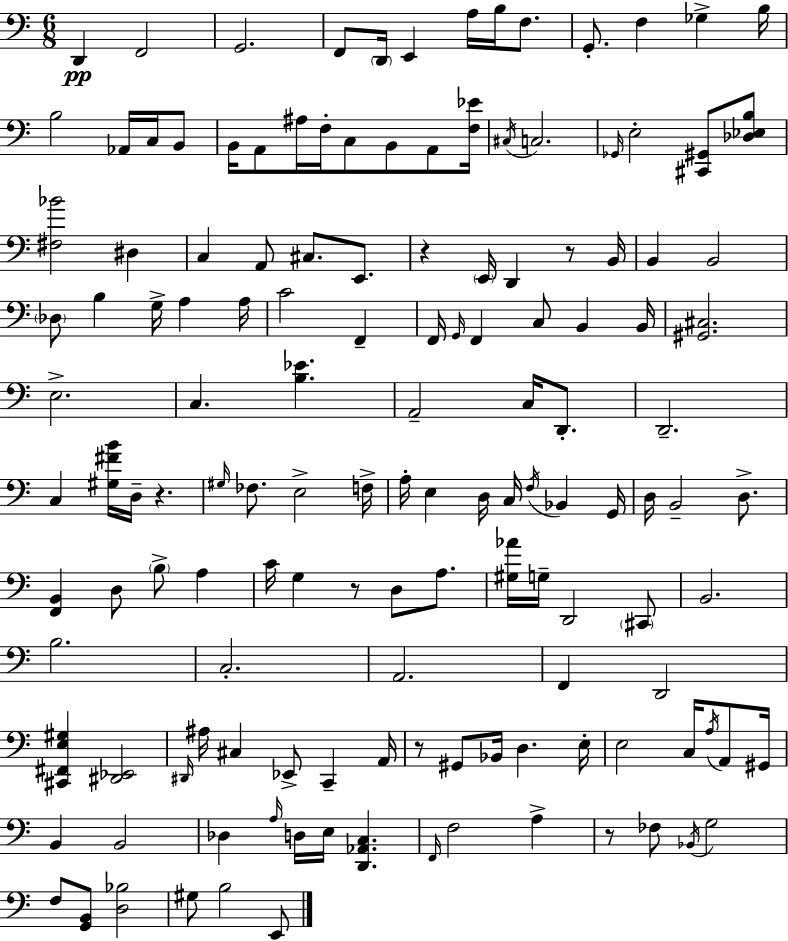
X:1
T:
M:6/8
L:1/8
K:Am clef=bass
!pp!D,,2 F,,4 | G,,6 | F,, D,,/2 E,,2 A,/2 B,/2 F,3/2 | .G,,3/2 F,2 !accent!_G,2 B,/2 |
B,4 _A,,/2 C,/2 B,, | B,,/2 A,, ^A,/2 .F,/2 C, B,, =A,, [F,_E]/2 | {/^C,/2} =C,6 | {_G,,/2} .E,4 [^C,,^G,,] [_D,_E,B,] |
[^F,_B]4 ^D,2 | C,2 A,, ^C,3/2 E,,3/2 | z2 E,,/2 D,,2 z B,,/2 | B,,2 B,,4 |
_D, B,2 !accent!G,/2 A,2 A,/2 | C4 !tenuto!F,,2 | F,,/2 {G,,/2} F,,2 C, B,,2 B,,/2 | [^G,,^C,]6 |
!accent!E,6 | C,3 [B,_E]3 | !tenuto!A,,4 C,/2 .D,,3/2 | !tenuto!D,,6 |
C,2 [^G,^FB]/2 !tenuto!D,/2 z3 | {^G,/2} _F,3/2 !accent!E,4 !accent!=F,/2 | .A,/2 E,2 D,/2 C,/2 {/F,/2} _B,,2 G,,/2 | D,/2 !tenuto!B,,4 !accent!D,3/2 |
[F,,B,,]2 D, !accent!B, A,2 | C/2 G,2 z D, A,3/2 | [^G,_A]/2 !tenuto!=G,/2 D,,4 ^C,, | B,,6 |
B,6 | .C,6 | A,,6 | F,,2 D,,4 |
[^C,,^F,,E,^G,]2 [^D,,_E,,]4 | {^D,,/2} ^A,/2 ^C,2 !accent!_E,, !tenuto!=C,,2 =A,,/2 | z ^G,, _B,,/2 D,3 .E,/2 | E,4 C,/2 {/A,/2} A,, ^G,,/2 |
B,,2 B,,4 | _D,2 {A,/2} =D,/2 E,/2 [=D,,_A,,C,]3 | {F,,/2} F,4 !accent!A,2 | z _F, {/_B,,/2} G,4 |
F, [G,,B,,] [D,_B,]4 | ^G, B,4 E,, |]